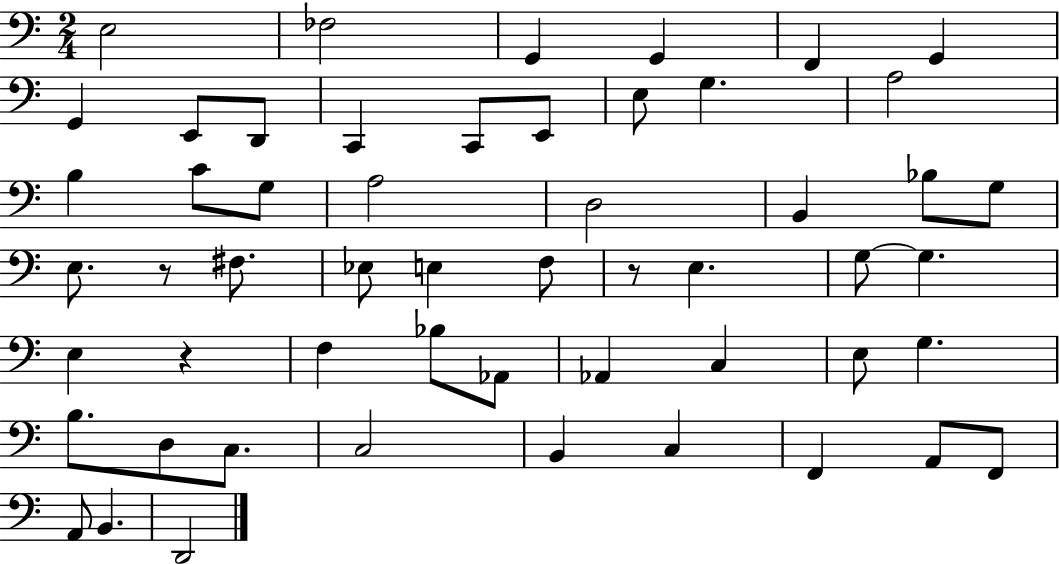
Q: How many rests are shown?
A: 3